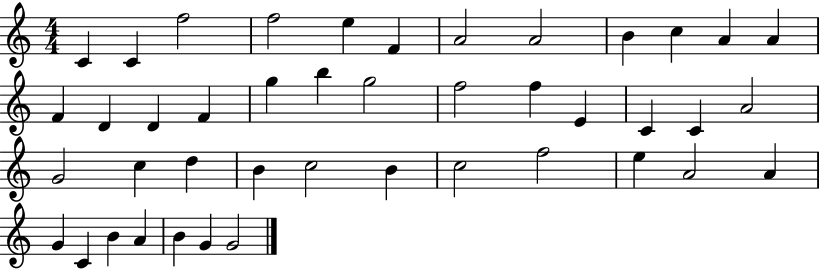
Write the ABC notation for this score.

X:1
T:
M:4/4
L:1/8
K:C
C2 C2 f4 | f4 e2 F2 | A4 A4 | B2 c2 A2 A2 |
F2 D2 D2 F2 | g2 b2 g4 | f4 f2 E2 | C2 C2 A4 |
G4 c2 d2 | B2 c4 B2 | c4 f4 | e2 A4 A2 |
G2 C2 B2 A2 | B2 G2 G4 |]